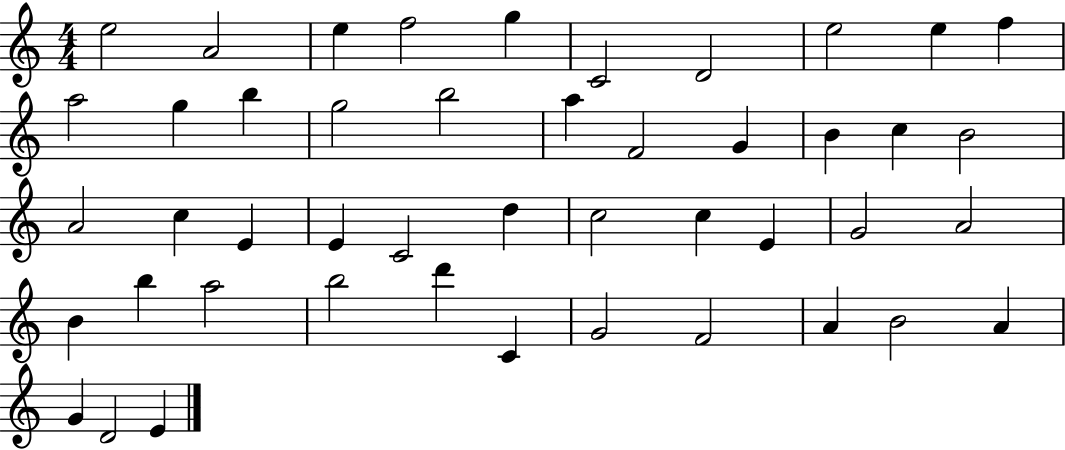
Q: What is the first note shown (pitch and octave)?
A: E5